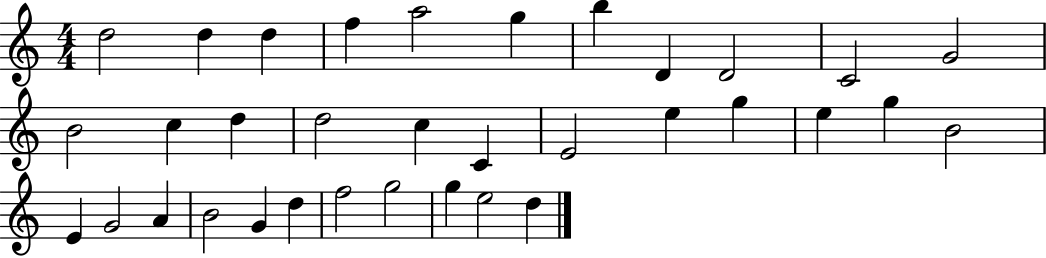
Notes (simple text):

D5/h D5/q D5/q F5/q A5/h G5/q B5/q D4/q D4/h C4/h G4/h B4/h C5/q D5/q D5/h C5/q C4/q E4/h E5/q G5/q E5/q G5/q B4/h E4/q G4/h A4/q B4/h G4/q D5/q F5/h G5/h G5/q E5/h D5/q